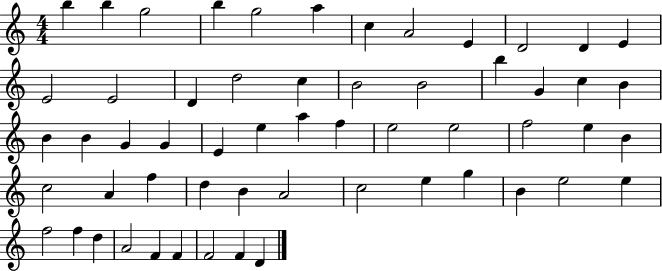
X:1
T:
M:4/4
L:1/8
K:C
b2 b2 g4 | b2 g4 a2 | c2 A4 E2 | D4 D2 E2 |
E4 E4 | D2 d4 c2 | B4 B4 | b2 G2 c2 B2 |
B2 B2 G2 G2 | E2 e2 a2 f2 | e4 e4 | f4 e2 B2 |
c4 A2 f2 | d2 B2 A4 | c4 e2 g2 | B2 e4 e2 |
f4 f2 d2 | A4 F2 F2 | F4 F2 D2 |]